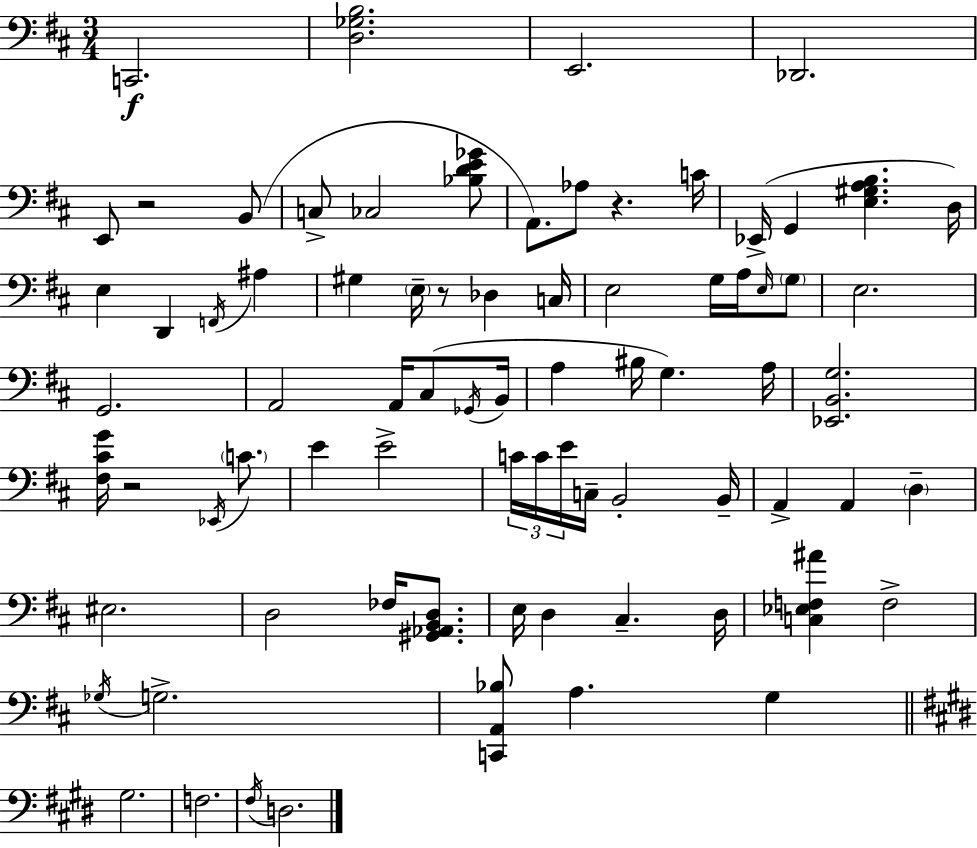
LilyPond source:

{
  \clef bass
  \numericTimeSignature
  \time 3/4
  \key d \major
  c,2.\f | <d ges b>2. | e,2. | des,2. | \break e,8 r2 b,8( | c8-> ces2 <bes d' e' ges'>8 | a,8.) aes8 r4. c'16 | ees,16->( g,4 <e gis a b>4. d16) | \break e4 d,4 \acciaccatura { f,16 } ais4 | gis4 \parenthesize e16-- r8 des4 c16 | e2 g16 a16 \grace { e16 } \parenthesize g8 | e2. | \break g,2. | a,2 a,16 cis8( \acciaccatura { ges,16 } b,16 | a4 bis16 g4.) a16 | <ees, b, g>2. | \break <fis cis' g'>16 r2 \acciaccatura { ees,16 } \parenthesize c'8. | e'4 e'2-> | \tuplet 3/2 { c'16 c'16 e'16 } c16-- b,2-. b,16-- | a,4-> a,4 \parenthesize d4-- | \break eis2. | d2 fes16 <gis, aes, b, d>8. | e16 d4 cis4.-- d16 | <c ees f ais'>4 f2-> | \break \acciaccatura { ges16 } g2.-> | <c, a, bes>8 a4. g4 | \bar "||" \break \key e \major gis2. | f2. | \acciaccatura { fis16 } d2. | \bar "|."
}